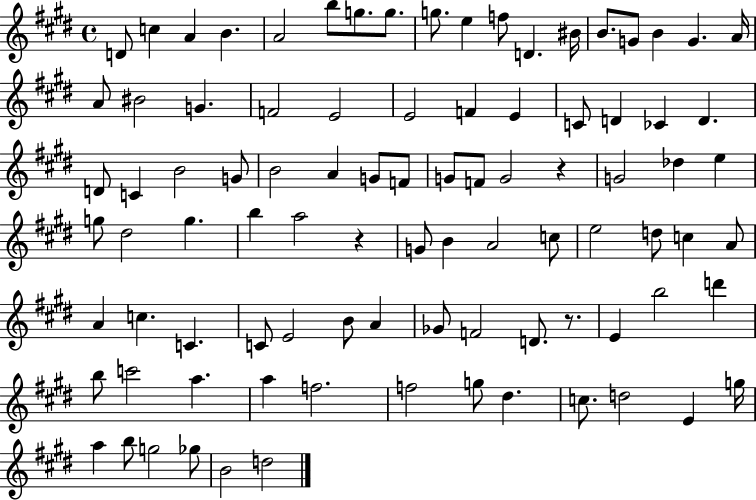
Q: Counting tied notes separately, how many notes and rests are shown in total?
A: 91